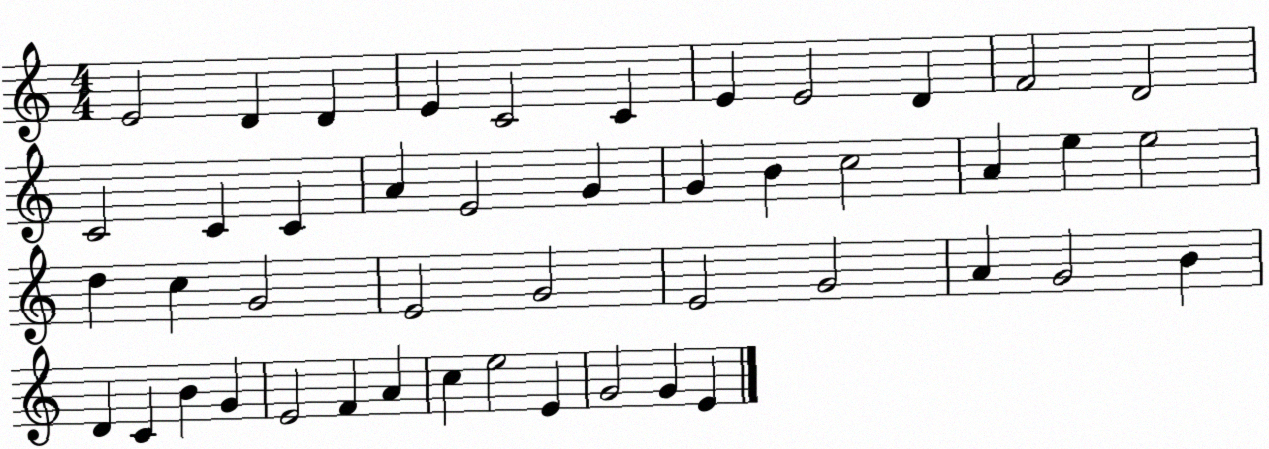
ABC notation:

X:1
T:
M:4/4
L:1/8
K:C
E4 D2 D2 | E2 C4 C2 | E2 E4 D2 | F4 D4 |
C4 C2 C2 | A2 E4 G2 | G2 B2 c4 | A2 e2 e4 |
d2 c2 G4 | E4 G4 | E4 G4 | A2 G4 B2 |
D2 C2 B2 G2 | E4 F2 A2 | c2 e4 E2 | G4 G2 E2 |]